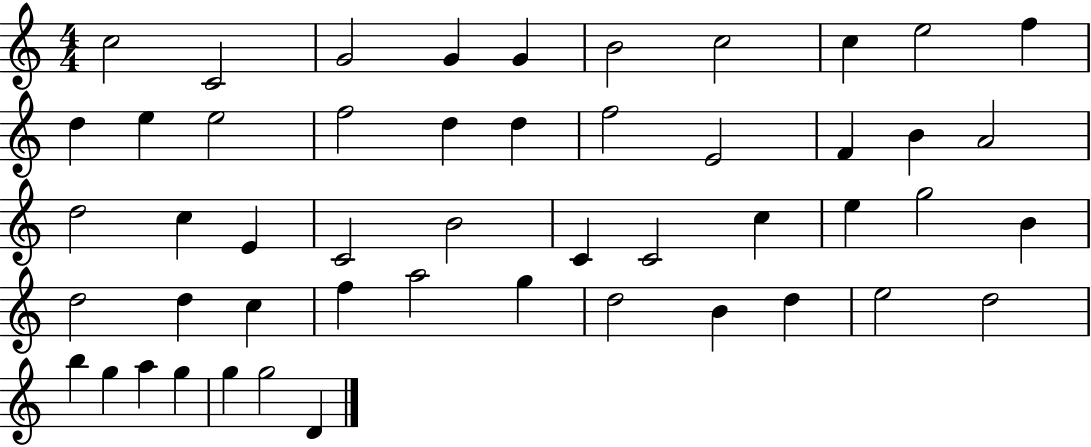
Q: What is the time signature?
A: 4/4